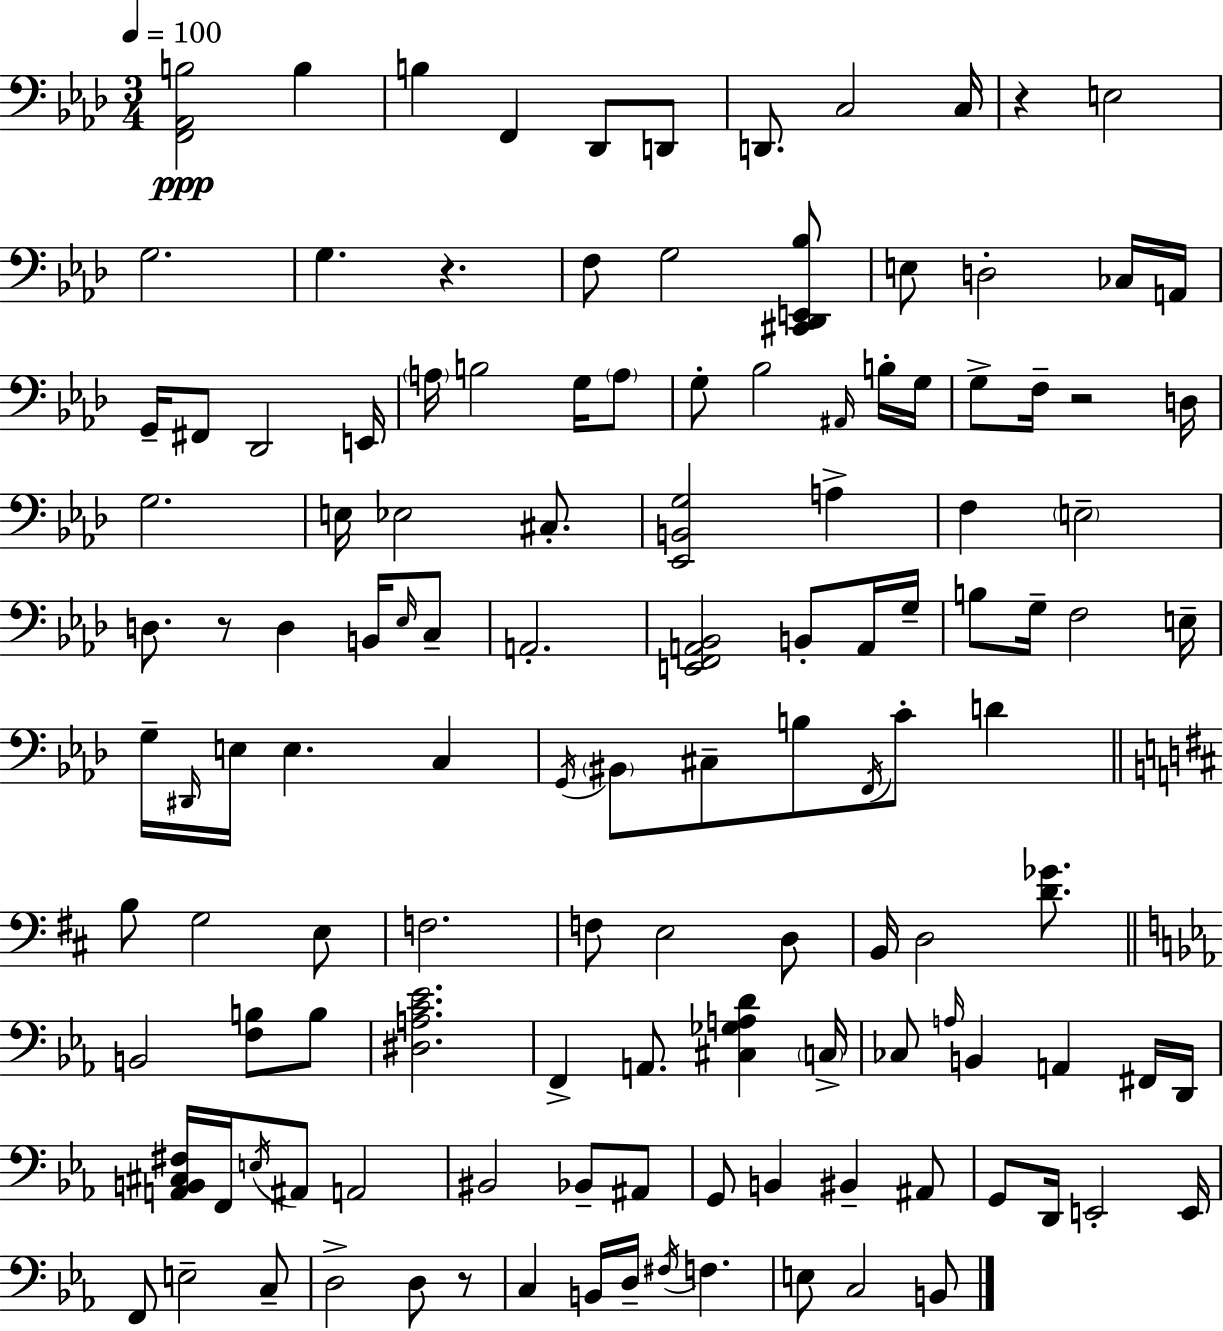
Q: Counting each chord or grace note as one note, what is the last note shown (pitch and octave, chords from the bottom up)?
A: B2